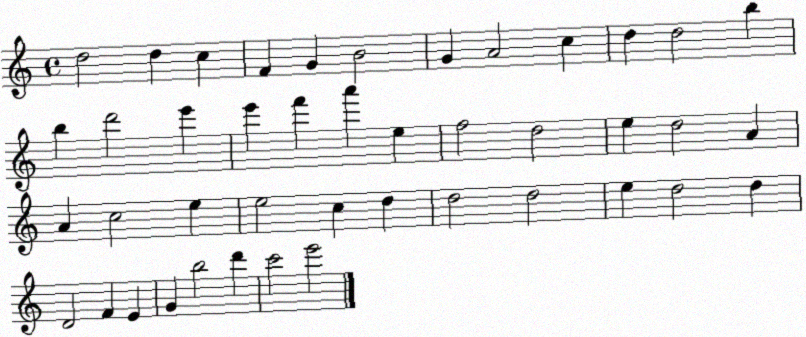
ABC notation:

X:1
T:
M:C
L:1/8
K:C
d4 d2 c2 | F2 G2 B4 | G2 A4 c2 | d2 d4 b2 |
b2 d'4 e'2 | e'2 f'2 a'2 e2 | f4 d4 | e2 d4 A2 |
A2 c4 e2 | e4 c2 d2 | d4 d4 | e2 d4 d2 |
D4 F2 E2 | G2 b4 d'2 | c'4 e'4 |]